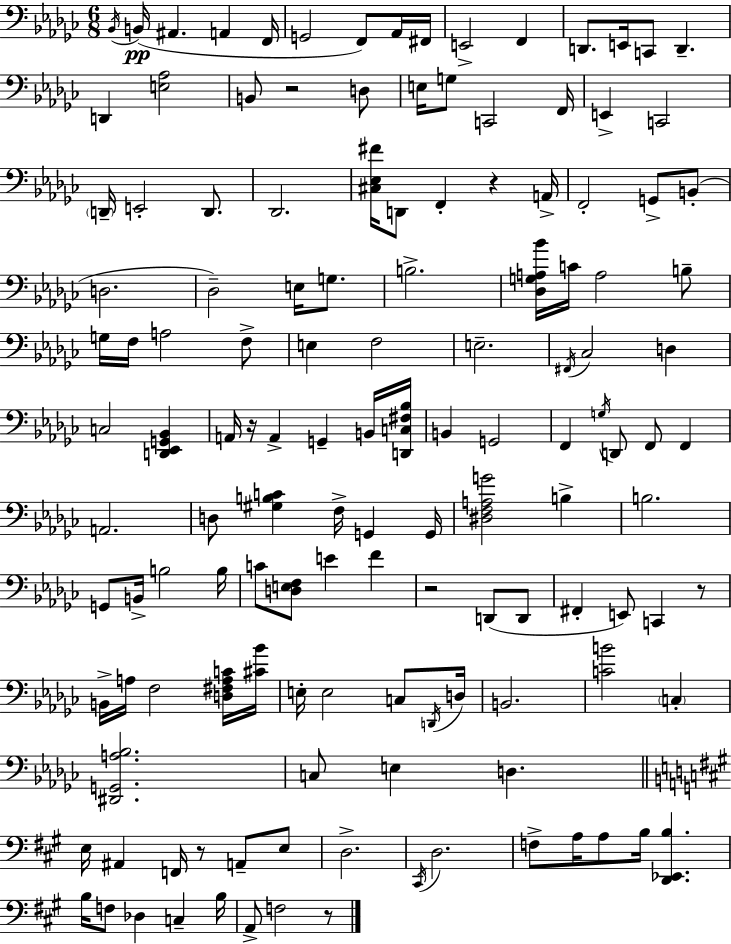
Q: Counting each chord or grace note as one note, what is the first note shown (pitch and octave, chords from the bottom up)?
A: Bb2